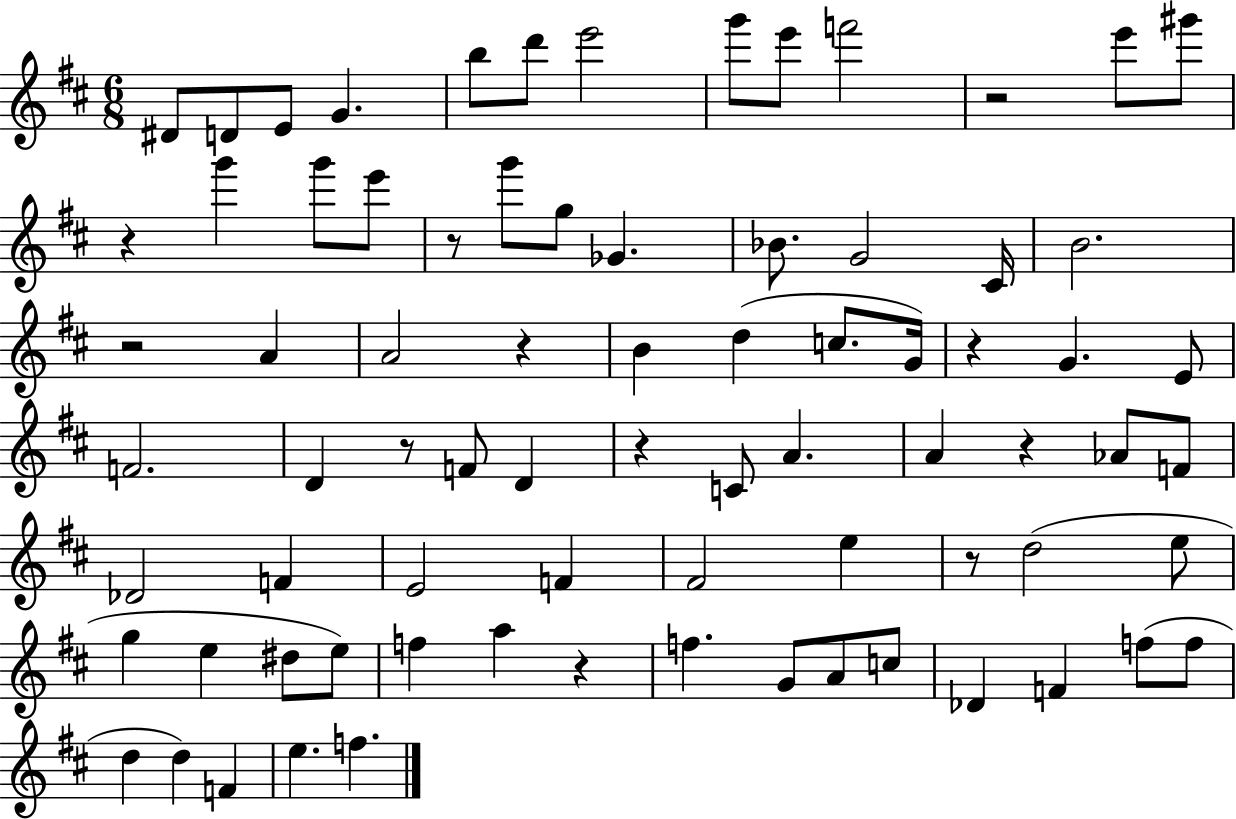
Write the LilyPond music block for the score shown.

{
  \clef treble
  \numericTimeSignature
  \time 6/8
  \key d \major
  dis'8 d'8 e'8 g'4. | b''8 d'''8 e'''2 | g'''8 e'''8 f'''2 | r2 e'''8 gis'''8 | \break r4 g'''4 g'''8 e'''8 | r8 g'''8 g''8 ges'4. | bes'8. g'2 cis'16 | b'2. | \break r2 a'4 | a'2 r4 | b'4 d''4( c''8. g'16) | r4 g'4. e'8 | \break f'2. | d'4 r8 f'8 d'4 | r4 c'8 a'4. | a'4 r4 aes'8 f'8 | \break des'2 f'4 | e'2 f'4 | fis'2 e''4 | r8 d''2( e''8 | \break g''4 e''4 dis''8 e''8) | f''4 a''4 r4 | f''4. g'8 a'8 c''8 | des'4 f'4 f''8( f''8 | \break d''4 d''4) f'4 | e''4. f''4. | \bar "|."
}